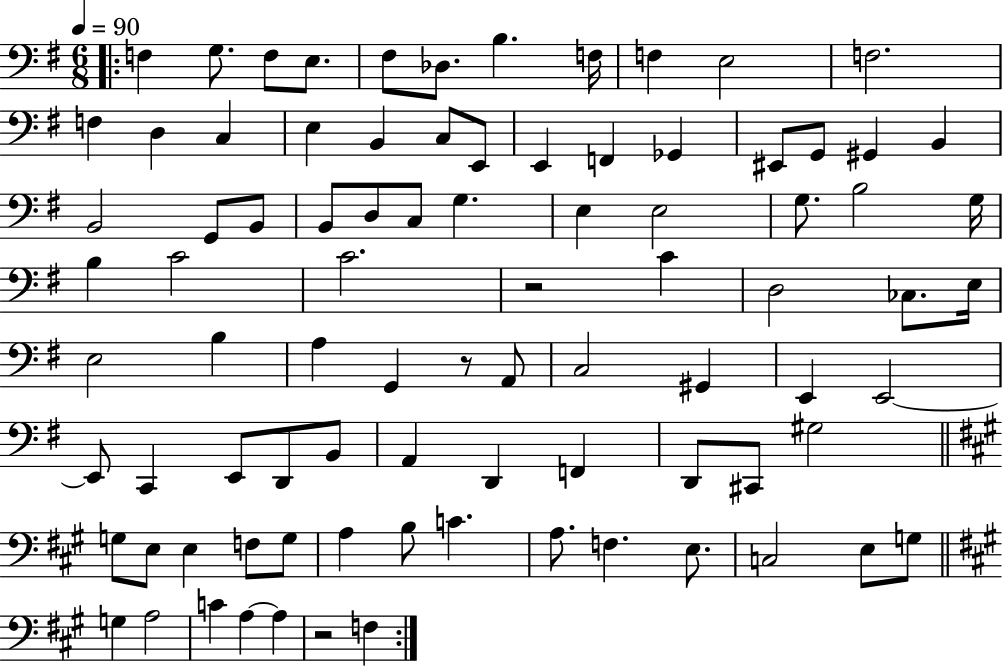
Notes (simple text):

F3/q G3/e. F3/e E3/e. F#3/e Db3/e. B3/q. F3/s F3/q E3/h F3/h. F3/q D3/q C3/q E3/q B2/q C3/e E2/e E2/q F2/q Gb2/q E#2/e G2/e G#2/q B2/q B2/h G2/e B2/e B2/e D3/e C3/e G3/q. E3/q E3/h G3/e. B3/h G3/s B3/q C4/h C4/h. R/h C4/q D3/h Cb3/e. E3/s E3/h B3/q A3/q G2/q R/e A2/e C3/h G#2/q E2/q E2/h E2/e C2/q E2/e D2/e B2/e A2/q D2/q F2/q D2/e C#2/e G#3/h G3/e E3/e E3/q F3/e G3/e A3/q B3/e C4/q. A3/e. F3/q. E3/e. C3/h E3/e G3/e G3/q A3/h C4/q A3/q A3/q R/h F3/q